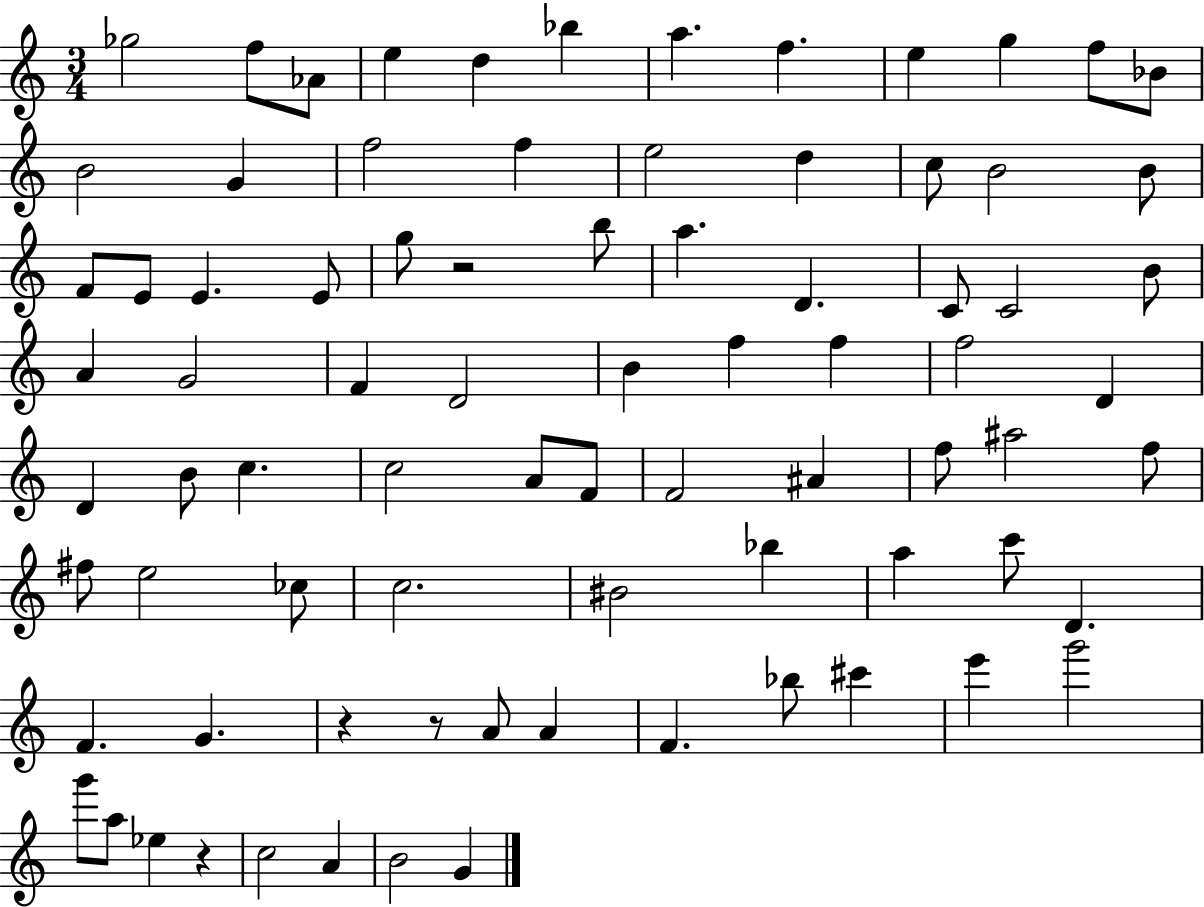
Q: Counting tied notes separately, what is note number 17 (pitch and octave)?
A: E5